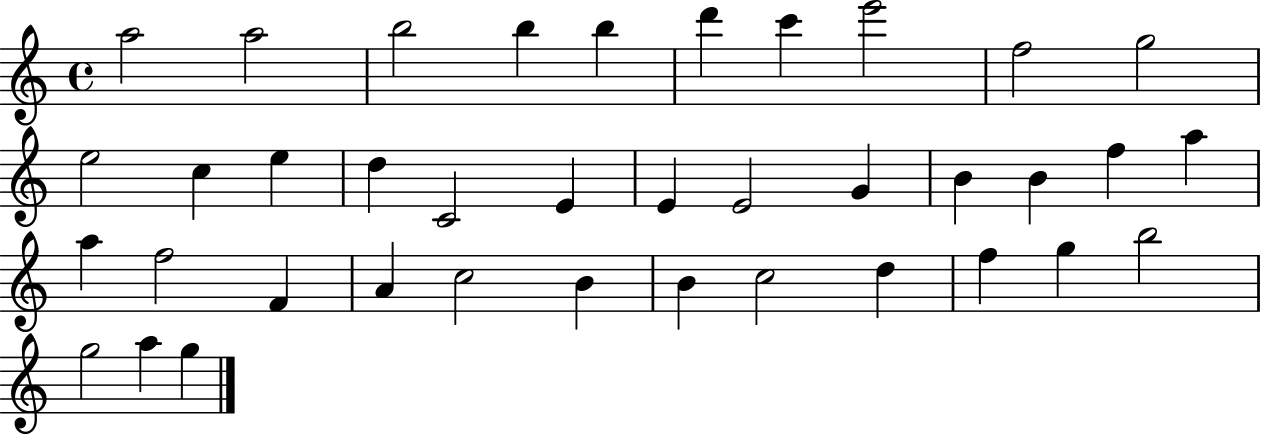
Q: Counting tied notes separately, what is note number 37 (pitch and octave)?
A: A5